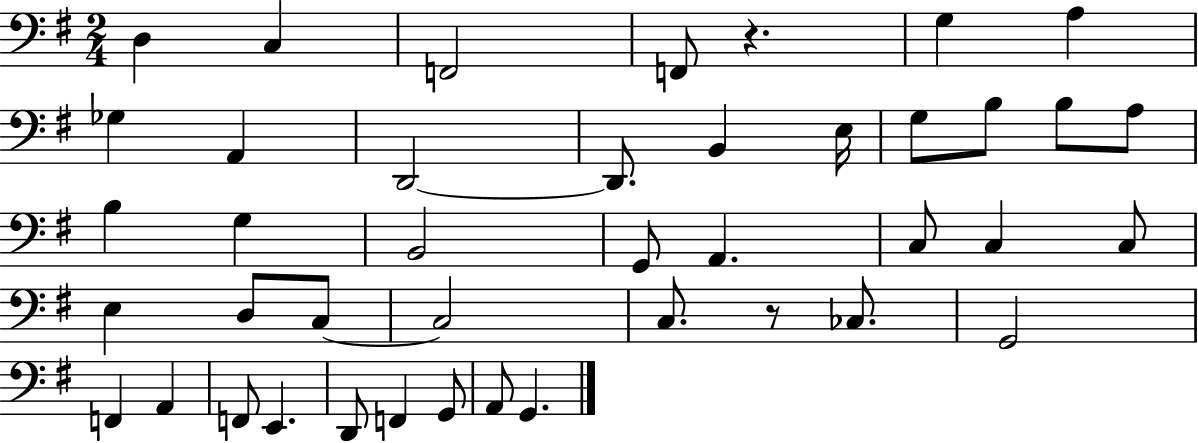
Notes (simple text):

D3/q C3/q F2/h F2/e R/q. G3/q A3/q Gb3/q A2/q D2/h D2/e. B2/q E3/s G3/e B3/e B3/e A3/e B3/q G3/q B2/h G2/e A2/q. C3/e C3/q C3/e E3/q D3/e C3/e C3/h C3/e. R/e Cb3/e. G2/h F2/q A2/q F2/e E2/q. D2/e F2/q G2/e A2/e G2/q.